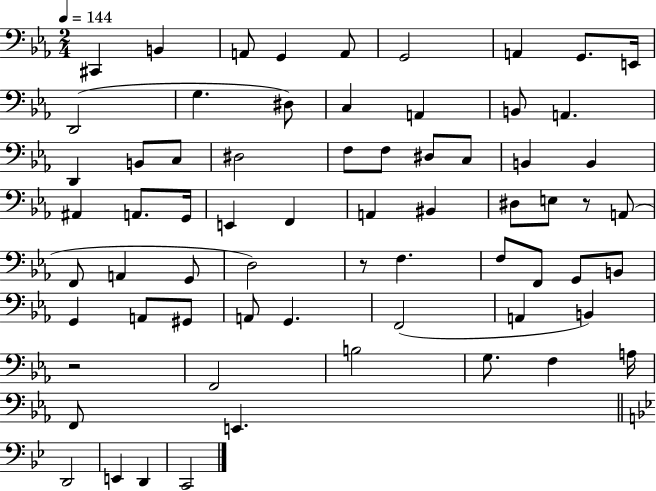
{
  \clef bass
  \numericTimeSignature
  \time 2/4
  \key ees \major
  \tempo 4 = 144
  cis,4 b,4 | a,8 g,4 a,8 | g,2 | a,4 g,8. e,16 | \break d,2( | g4. dis8) | c4 a,4 | b,8 a,4. | \break d,4 b,8 c8 | dis2 | f8 f8 dis8 c8 | b,4 b,4 | \break ais,4 a,8. g,16 | e,4 f,4 | a,4 bis,4 | dis8 e8 r8 a,8( | \break f,8 a,4 g,8 | d2) | r8 f4. | f8 f,8 g,8 b,8 | \break g,4 a,8 gis,8 | a,8 g,4. | f,2( | a,4 b,4) | \break r2 | f,2 | b2 | g8. f4 a16 | \break f,8 e,4. | \bar "||" \break \key bes \major d,2 | e,4 d,4 | c,2 | \bar "|."
}